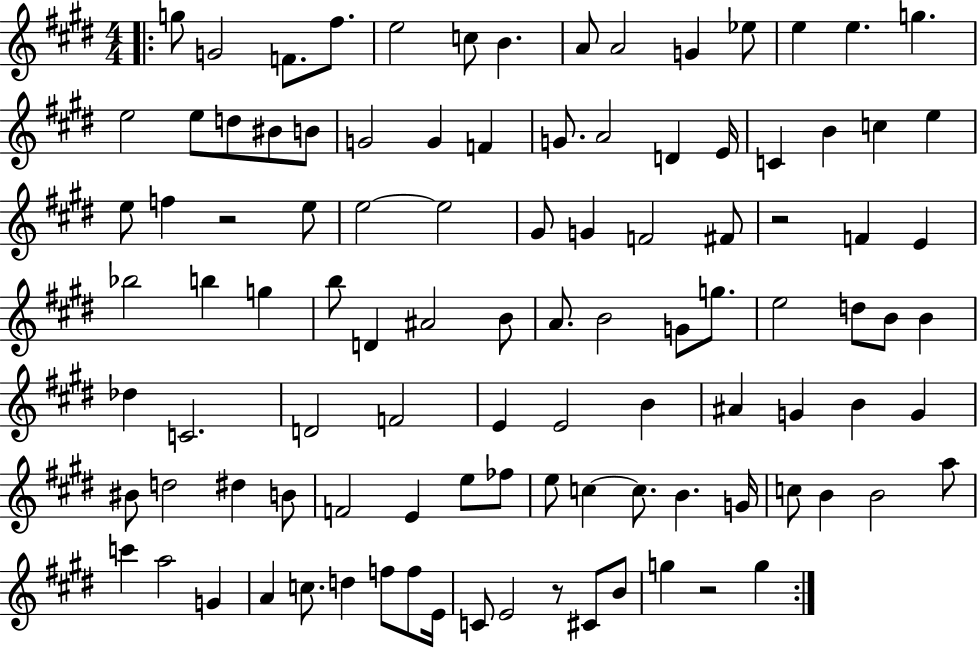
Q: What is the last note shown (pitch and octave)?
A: G5